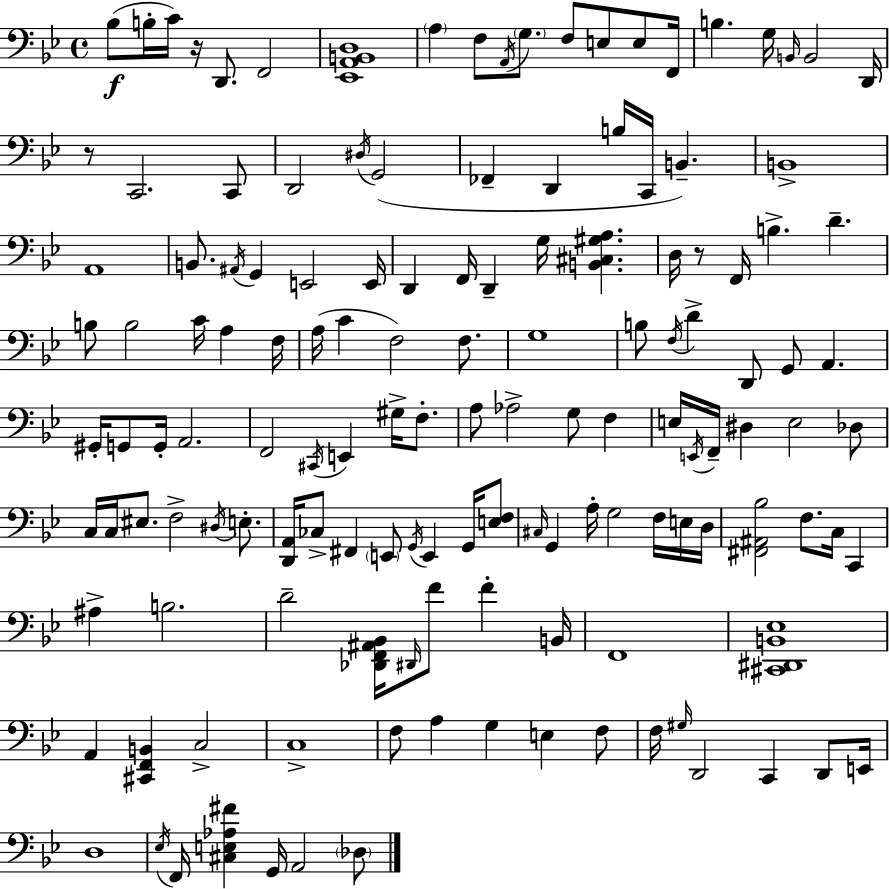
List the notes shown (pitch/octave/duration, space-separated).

Bb3/e B3/s C4/s R/s D2/e. F2/h [Eb2,A2,B2,D3]/w A3/q F3/e {A2/s} G3/e. F3/e E3/e E3/e F2/s B3/q. G3/s {B2/s} B2/h D2/s R/e C2/h. C2/e D2/h {D#3/s} G2/h Fb2/q D2/q B3/s C2/s B2/q. B2/w A2/w B2/e. {A#2/s} G2/q E2/h E2/s D2/q F2/s D2/q G3/s [B2,C#3,G#3,A3]/q. D3/s R/e F2/s B3/q. D4/q. B3/e B3/h C4/s A3/q F3/s A3/s C4/q F3/h F3/e. G3/w B3/e {F3/s} D4/q D2/e G2/e A2/q. G#2/s G2/e G2/s A2/h. F2/h {C#2/s} E2/q G#3/s F3/e. A3/e Ab3/h G3/e F3/q E3/s {E2/s} F2/s D#3/q E3/h Db3/e C3/s C3/s E#3/e. F3/h {D#3/s} E3/e. [D2,A2]/s Cb3/e F#2/q E2/e {G2/s} E2/q G2/s [E3,F3]/e {C#3/s} G2/q A3/s G3/h F3/s E3/s D3/s [F#2,A#2,Bb3]/h F3/e. C3/s C2/q A#3/q B3/h. D4/h [Db2,F2,A#2,Bb2]/s {D#2/s} F4/e F4/q B2/s F2/w [C#2,D#2,B2,Eb3]/w A2/q [C#2,F2,B2]/q C3/h C3/w F3/e A3/q G3/q E3/q F3/e F3/s {G#3/s} D2/h C2/q D2/e E2/s D3/w {Eb3/s} F2/s [C#3,E3,Ab3,F#4]/q G2/s A2/h Db3/e